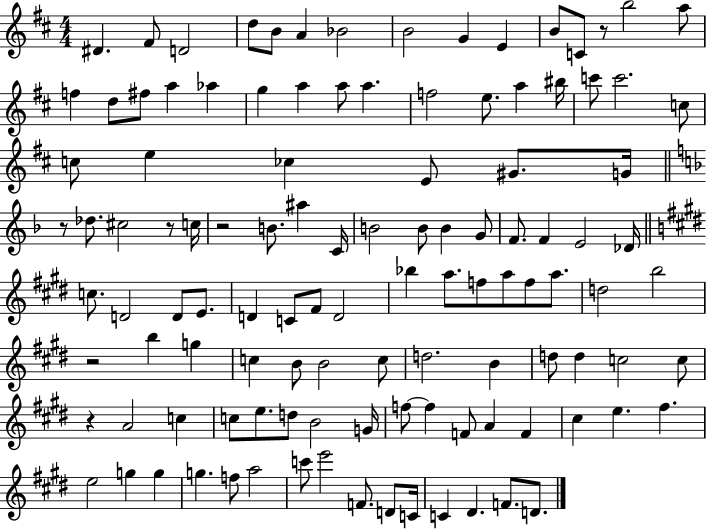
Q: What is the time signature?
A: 4/4